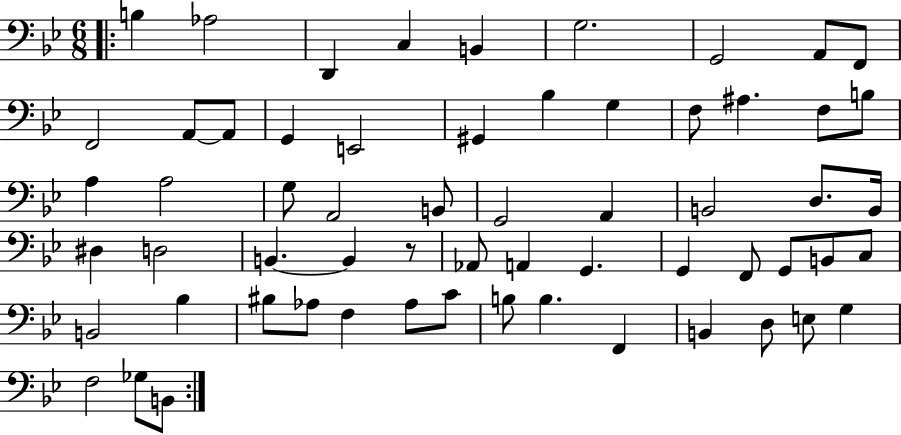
{
  \clef bass
  \numericTimeSignature
  \time 6/8
  \key bes \major
  \repeat volta 2 { \bar ".|:" b4 aes2 | d,4 c4 b,4 | g2. | g,2 a,8 f,8 | \break f,2 a,8~ a,8 | g,4 e,2 | gis,4 bes4 g4 | f8 ais4. f8 b8 | \break a4 a2 | g8 a,2 b,8 | g,2 a,4 | b,2 d8. b,16 | \break dis4 d2 | b,4.~ b,4 r8 | aes,8 a,4 g,4. | g,4 f,8 g,8 b,8 c8 | \break b,2 bes4 | bis8 aes8 f4 aes8 c'8 | b8 b4. f,4 | b,4 d8 e8 g4 | \break f2 ges8 b,8 | }
}